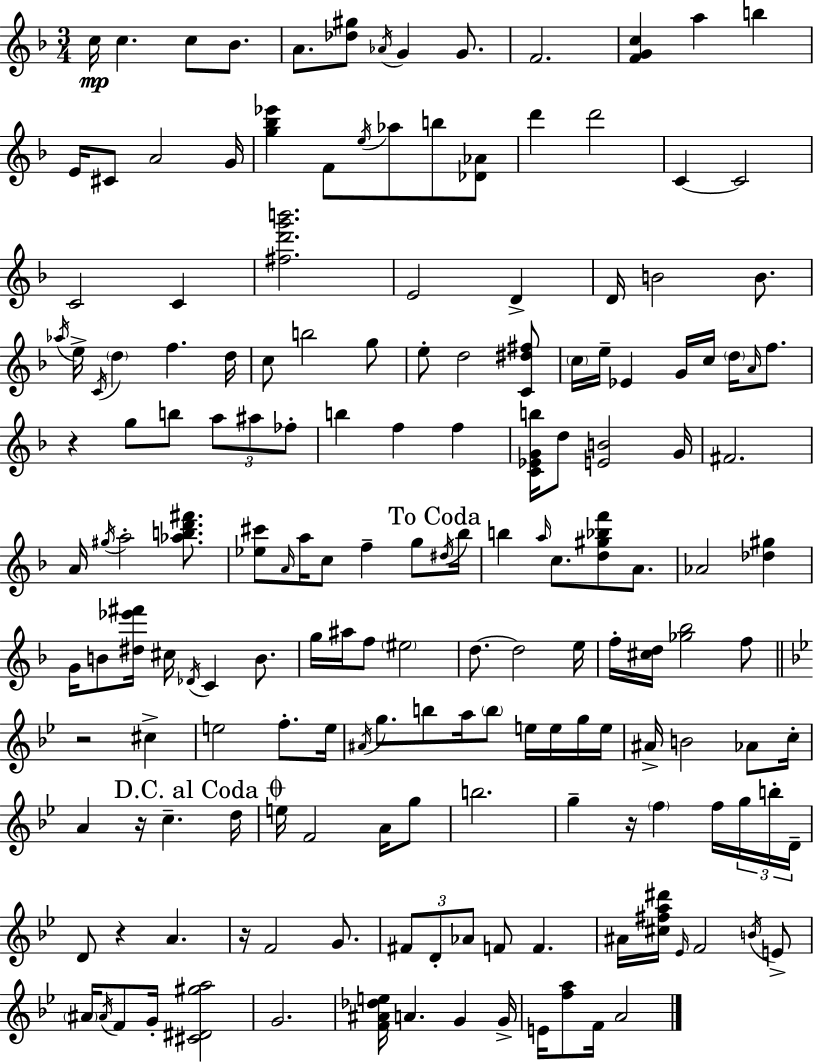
C5/s C5/q. C5/e Bb4/e. A4/e. [Db5,G#5]/e {Ab4/s} G4/q G4/e. F4/h. [F4,G4,C5]/q A5/q B5/q E4/s C#4/e A4/h G4/s [G5,Bb5,Eb6]/q F4/e {E5/s} Ab5/e B5/e [Db4,Ab4]/e D6/q D6/h C4/q C4/h C4/h C4/q [F#5,D6,G6,B6]/h. E4/h D4/q D4/s B4/h B4/e. {Ab5/s} E5/s {C4/s} D5/q F5/q. D5/s C5/e B5/h G5/e E5/e D5/h [C4,D#5,F#5]/e C5/s E5/s Eb4/q G4/s C5/s D5/s {A4/s} F5/e. R/q G5/e B5/e 3(A5/e A#5/e Fb5/e) B5/q F5/q F5/q [C4,Eb4,G4,B5]/s D5/e [E4,B4]/h G4/s F#4/h. A4/s {G#5/s} A5/h [Ab5,B5,D6,F#6]/e. [Eb5,C#6]/e {A4/s} A5/s C5/e F5/q G5/e {D#5/s} Bb5/s B5/q {A5/s} C5/e. [D5,G#5,Bb5,F6]/e A4/e. Ab4/h [Db5,G#5]/q G4/s B4/e [D#5,Eb6,F#6]/s C#5/s {Db4/s} C4/q B4/e. G5/s A#5/s F5/e E#5/h D5/e. D5/h E5/s F5/s [C#5,D5]/s [Gb5,Bb5]/h F5/e R/h C#5/q E5/h F5/e. E5/s {A#4/s} G5/e. B5/e A5/s B5/e E5/s E5/s G5/s E5/s A#4/s B4/h Ab4/e C5/s A4/q R/s C5/q. D5/s E5/s F4/h A4/s G5/e B5/h. G5/q R/s F5/q F5/s 3(G5/s B5/s D4/s) D4/e R/q A4/q. R/s F4/h G4/e. 3(F#4/e D4/e Ab4/e) F4/e F4/q. A#4/s [C#5,F#5,A5,D#6]/s {Eb4/s} F4/h {B4/s} E4/e A#4/s {A#4/s} F4/e G4/s [C#4,D#4,G#5,A5]/h G4/h. [F4,A#4,Db5,E5]/s A4/q. G4/q G4/s E4/s [F5,A5]/e F4/s A4/h